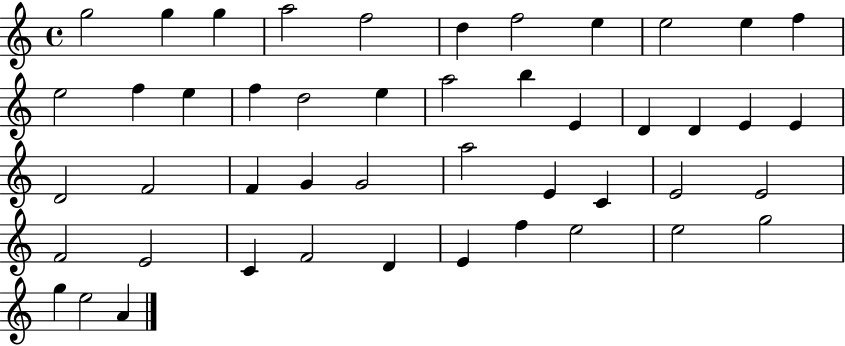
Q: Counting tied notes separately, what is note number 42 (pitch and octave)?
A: E5